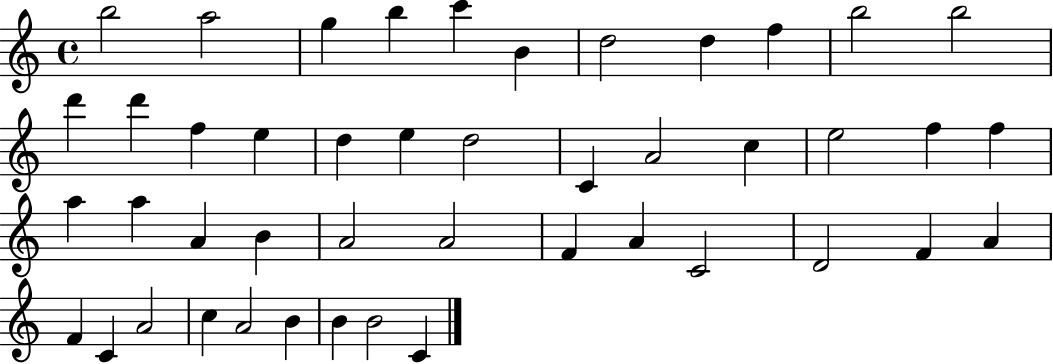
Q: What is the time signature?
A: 4/4